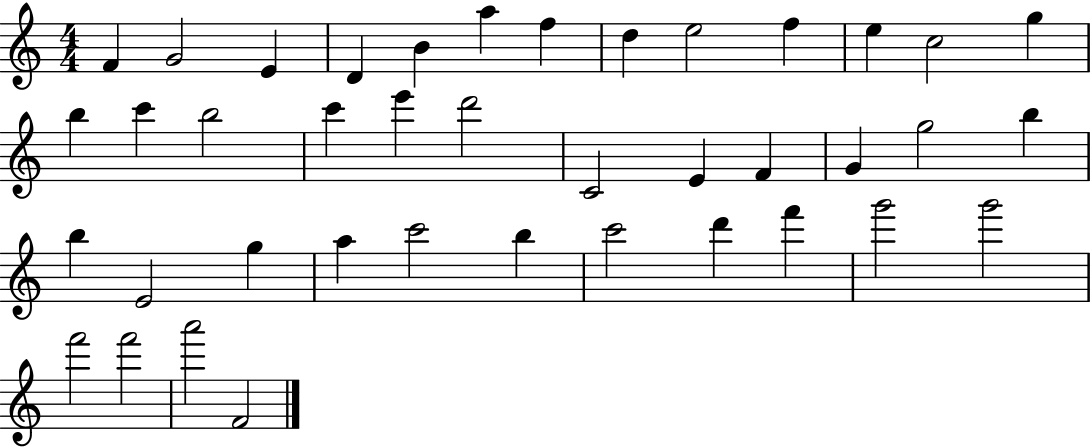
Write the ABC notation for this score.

X:1
T:
M:4/4
L:1/8
K:C
F2 G4 E2 | D2 B2 a2 f2 | d2 e4 f2 | e2 c4 g2 |
b2 c'2 b4 | c'2 e'2 d'4 | C4 E2 F2 | G2 g4 b2 |
b2 E4 g2 | a2 c'4 b2 | c'4 d'2 f'2 | g'4 g'4 |
f'4 f'4 | a'4 F4 |]